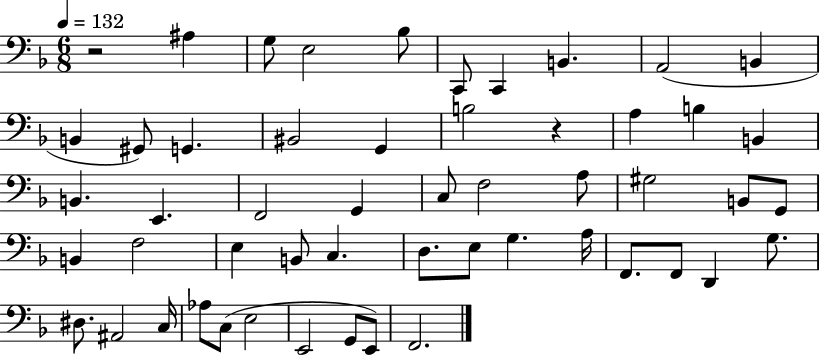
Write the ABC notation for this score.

X:1
T:
M:6/8
L:1/8
Q:1/4=132
K:F clef=bass
z4 ^A,2 | G, E,4 B, | C,, C,,2 =B,,3 | (A,,4 =B,,2 |
=B,,2 ^G,,) =G,,3 | ^B,,4 G,,2 | =B,4 z2 | A,2 =B,2 =B,,2 |
=B,,3 E,,3 | F,,4 G,,2 | C, F,4 A, | ^G,4 =B,, =G,, |
=B,,2 F,4 | E,2 =B,, C,3 | D,3/2 E, G,3 A,/2 | F,,3/2 F,, D,,2 G,3/2 |
^D,3/2 ^A,,4 C,/2 | _A, (C, E,4 | E,,4 G,, E,,) | F,,6 |]